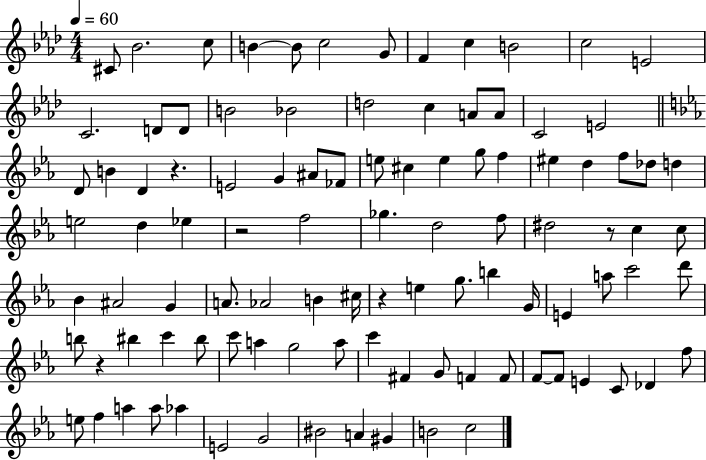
X:1
T:
M:4/4
L:1/8
Q:1/4=60
K:Ab
^C B6 =c | =B2- =B c4 G | F2 c2 =B4 | c4 =E4 |
C6 =D =D | =B4 _B4 | =d4 c2 =A =A | C4 =E4 ||
K:Cm
D =B2 D2 z3 | =E4 G2 ^A _F | =e ^c2 =e2 g f2 | ^e2 d2 f _d =d2 |
=e4 d2 _e2 | z4 f4 | _g3 d4 f | ^d4 z c2 c |
B2 ^A4 G2 | =A3/2 _A4 =B2 ^c/2 | z2 =e2 g3/2 =b2 G/2 | =E2 =a c'4 d' |
=b z2 ^b2 c'2 ^b | c' =a2 g4 =a | c'2 ^F2 G =F2 =F | F- F =E2 C _D2 f |
=e f2 =a2 =a _a2 | =E4 G4 | ^B4 =A2 ^G2 | =B4 c4 |]